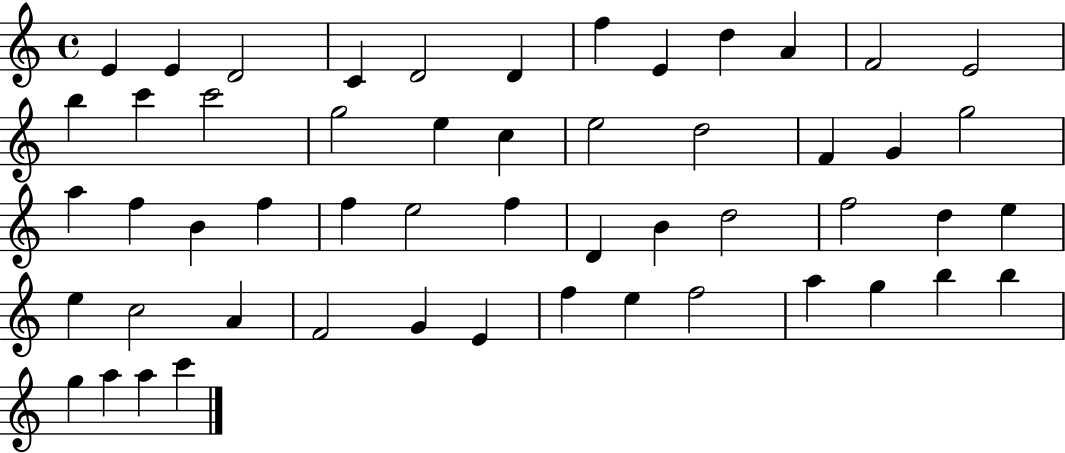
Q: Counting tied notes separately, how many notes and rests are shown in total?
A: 53